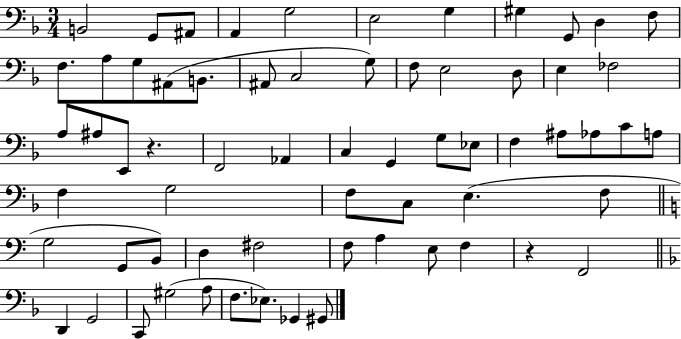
B2/h G2/e A#2/e A2/q G3/h E3/h G3/q G#3/q G2/e D3/q F3/e F3/e. A3/e G3/e A#2/e B2/e. A#2/e C3/h G3/e F3/e E3/h D3/e E3/q Fb3/h A3/e A#3/e E2/e R/q. F2/h Ab2/q C3/q G2/q G3/e Eb3/e F3/q A#3/e Ab3/e C4/e A3/e F3/q G3/h F3/e C3/e E3/q. F3/e G3/h G2/e B2/e D3/q F#3/h F3/e A3/q E3/e F3/q R/q F2/h D2/q G2/h C2/e G#3/h A3/e F3/e. Eb3/e. Gb2/q G#2/e